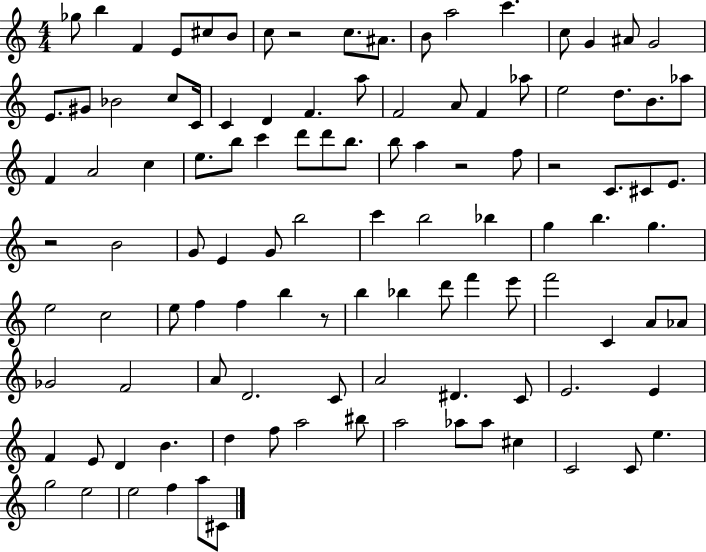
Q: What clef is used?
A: treble